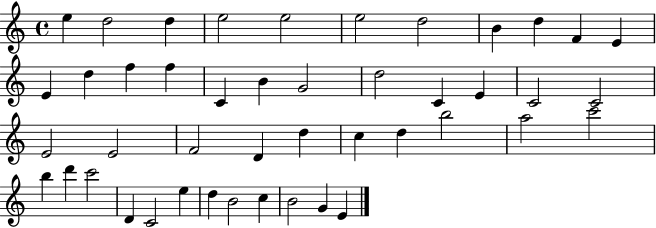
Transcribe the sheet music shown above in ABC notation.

X:1
T:
M:C
L:1/8
K:C
e2 d4 d2 | e4 e4 | e4 d4 | B2 d2 F2 E2 |
E2 d2 f2 f2 | C2 B2 G4 | d4 C2 E2 | C4 C4 |
E4 E4 | F4 D2 d2 | c2 d2 b4 | a4 c'4 |
b2 d'2 c'4 | D2 C4 e2 | d2 B4 c2 | B4 G2 E2 |]